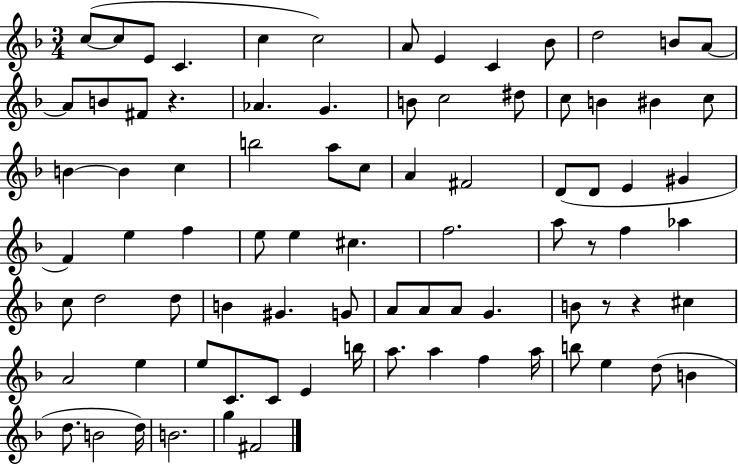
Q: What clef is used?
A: treble